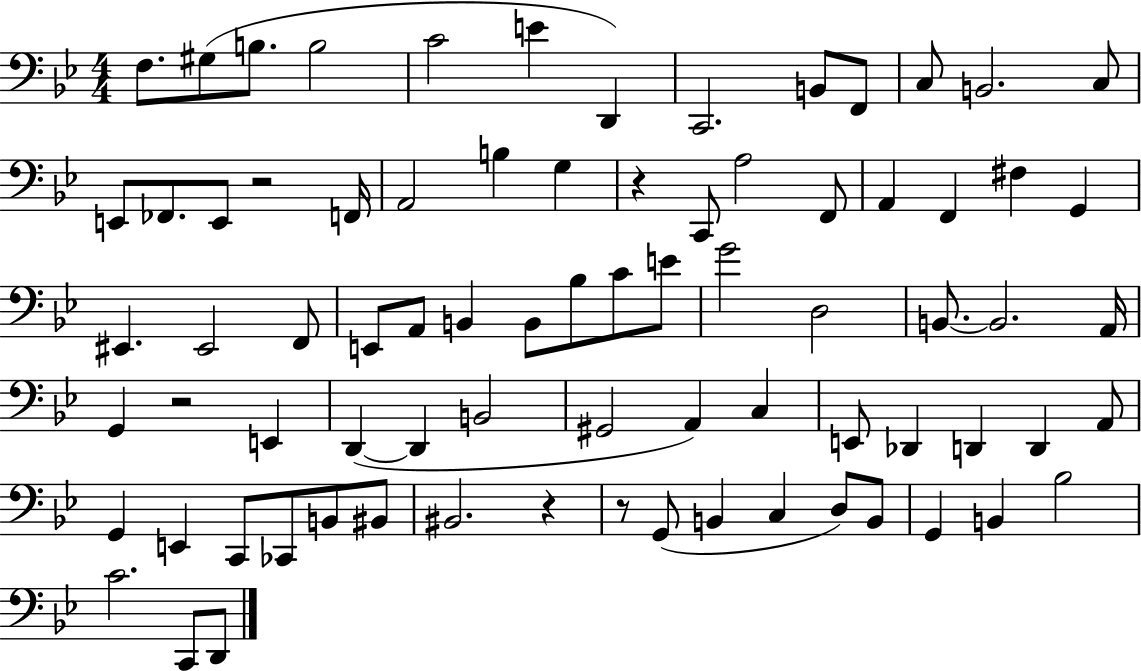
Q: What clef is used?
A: bass